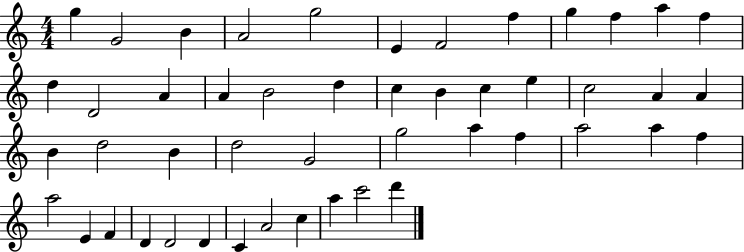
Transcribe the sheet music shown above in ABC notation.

X:1
T:
M:4/4
L:1/8
K:C
g2 G4 B2 | A4 g4 | E2 F4 f2 | g2 f2 a2 f2 |
d2 D4 A2 | A2 B4 d2 | c2 B2 c2 e2 | c4 A2 A2 |
B2 d4 B2 | d4 G4 | g4 a2 f2 | a4 a2 f2 |
a4 E2 F2 | D2 D4 D2 | C2 A4 c2 | a2 c'4 d'2 |]